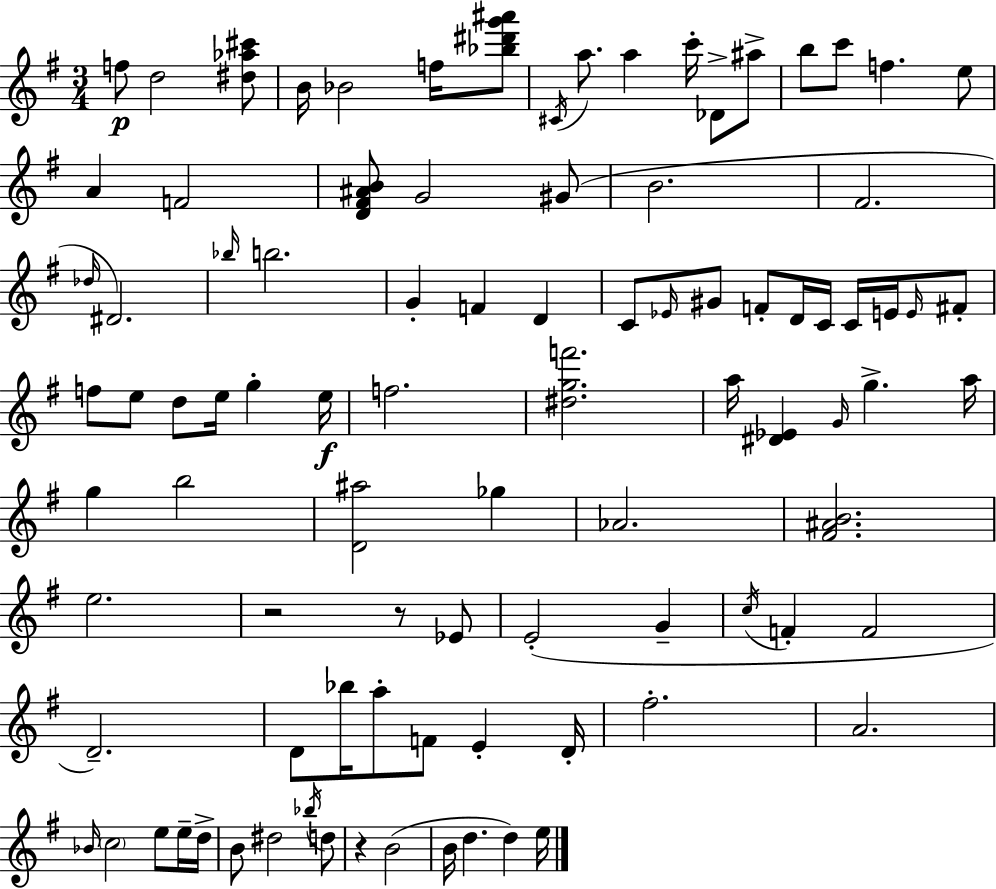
X:1
T:
M:3/4
L:1/8
K:Em
!p!=f d4 [^d_a^c'] | B/2 _B4 =f/2 [_b^d'g'^a'] | {/^C/2} a3/2 a2 .=c'/2 !accent!_D !accent!^a | b c' =f3 e |
A2 =F4 | [DF^AB] G4 (^G | B6 | F6 |
{_d/2} ^D6) | {_b/2} =b6 | .G2 =F2 D2 | C {_E/2} ^G .=F D/2 C/2 C/2 =E/2 {=E/2} .^F |
=f e d e/2 .g2 !f!e/2 | =f6 | [^dg=f']6 | a/2 [^D_E]2 {G/2} !accent!g3 a/2 |
g2 b4 | [D^a]4 _g2 | _A6 | [F^AB]6 |
e6 | z4 z _E | (.E4 !tenuto!G2 | {/c/2} .=F2 =F4 |
!tenuto!D6) | D _b/2 .a =F .E2 .D/2 | .f6 | A6 |
{_B/2} c4 e !tenuto!e/2 !accent!d/2 | B ^d4 {/_b/2} =d | z2 (B4 | B/2 d3 d2) e/2 |]